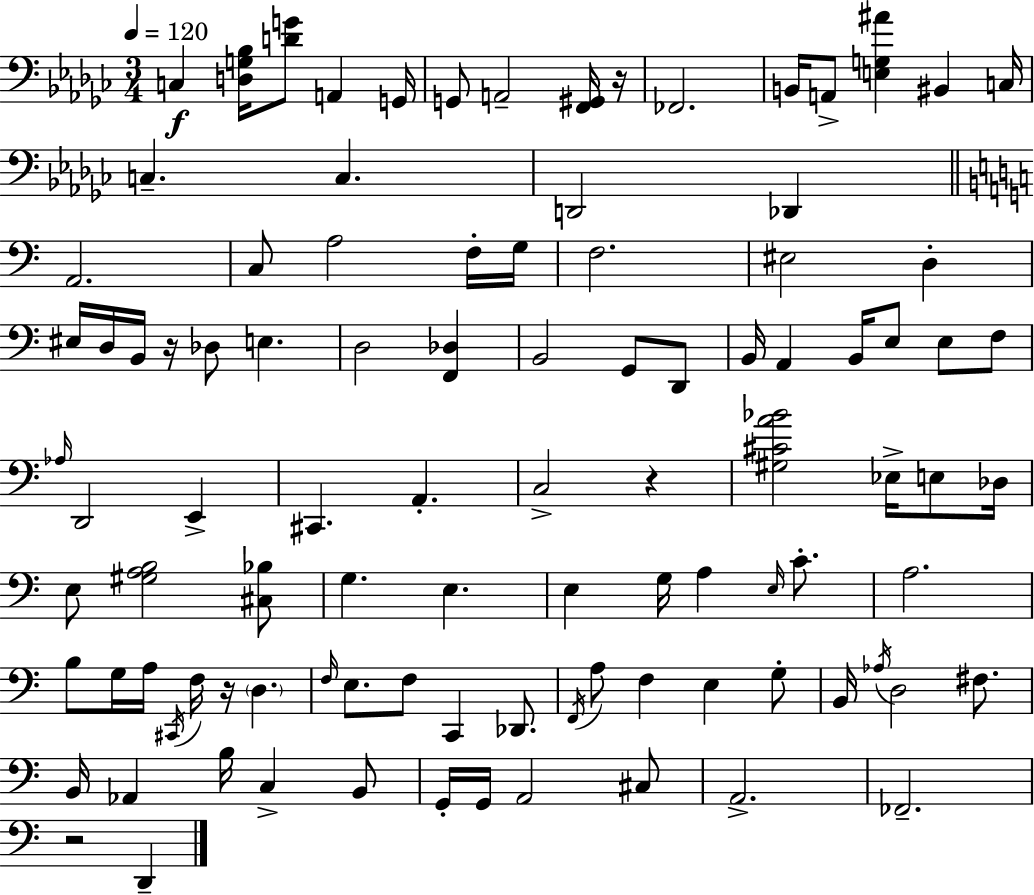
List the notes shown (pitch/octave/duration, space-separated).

C3/q [D3,G3,Bb3]/s [D4,G4]/e A2/q G2/s G2/e A2/h [F2,G#2]/s R/s Fb2/h. B2/s A2/e [E3,G3,A#4]/q B#2/q C3/s C3/q. C3/q. D2/h Db2/q A2/h. C3/e A3/h F3/s G3/s F3/h. E#3/h D3/q E#3/s D3/s B2/s R/s Db3/e E3/q. D3/h [F2,Db3]/q B2/h G2/e D2/e B2/s A2/q B2/s E3/e E3/e F3/e {Ab3/s} D2/h E2/q C#2/q. A2/q. C3/h R/q [G#3,C#4,A4,Bb4]/h Eb3/s E3/e Db3/s E3/e [G#3,A3,B3]/h [C#3,Bb3]/e G3/q. E3/q. E3/q G3/s A3/q {E3/s} C4/e. A3/h. B3/e G3/s A3/s {C#2/s} F3/s R/s D3/q. {F3/s} E3/e. F3/e C2/q Db2/e. {F2/s} A3/e F3/q E3/q G3/e B2/s {Ab3/s} D3/h F#3/e. B2/s Ab2/q B3/s C3/q B2/e G2/s G2/s A2/h C#3/e A2/h. Fb2/h. R/h D2/q